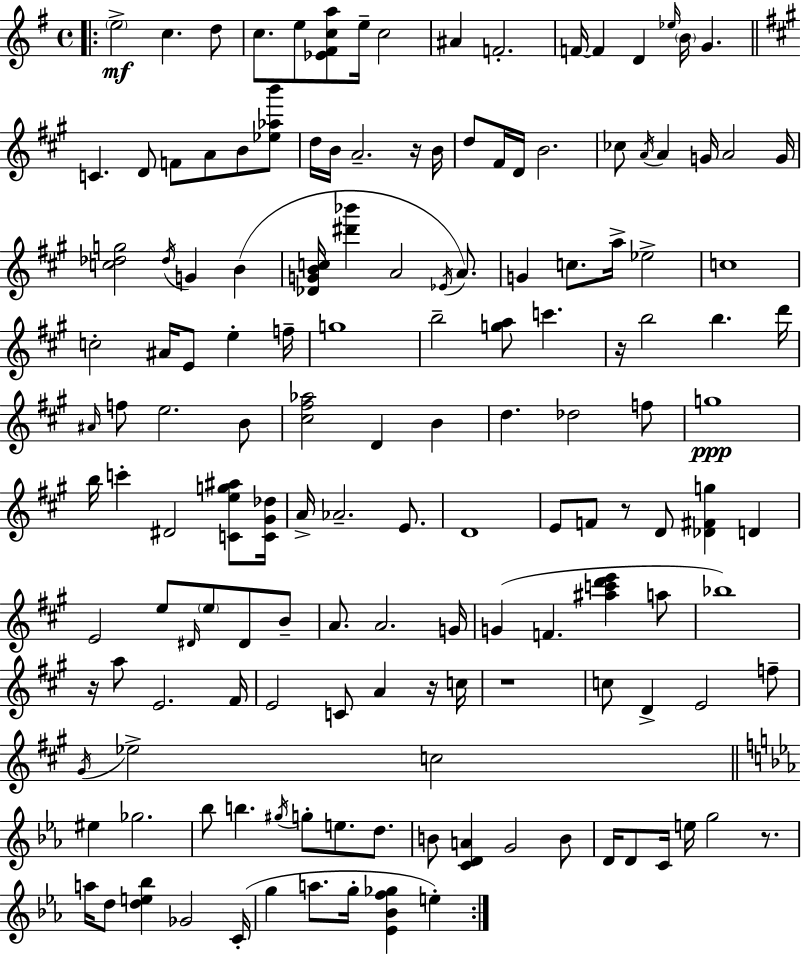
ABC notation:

X:1
T:
M:C
L:1/8
K:Em
|: !mf!!accent!e4 c3 d | c3/2 e [_EFca] !tenuto!=e/2 c4 | ^A2 .=F6 | =F/2- =F2 D2 {_e/2} B/2 G3 ||
K:A
=C3 D =F A B [_e_ab'] | d/2 B/2 !tenuto!A6 z/2 B/2 | d F/2 D/2 B6 | _c {/A/2} A2 =G/2 A4 =G/2 |
[=c_d=g]4 {/_d/2} =G2 (B2 | [_D=GB=c]/2 [^d'_b']2 A4 {/_E/2} A3/2) | =G2 =c3/2 !accent!a/2 !accent!_e4 | =c8 |
.=c4 ^A/2 E .e2 !tenuto!=f/2 | =g8 | !tenuto!b4 [=ga] =c'3 | z/2 b4 b3 d'/2 |
{^A/2} =f e6 B | [cf_a]4 D2 B2 | d3 _d4 =f | !ppp!=g8 |
b/2 .=c'2 ^D4 [=Ce=g^a] [=C^G_d]/2 | !accent!A/2 !tenuto!_A6 E3/2 | D8 | E =F z D [_D^F=g]2 =D2 |
E4 e {^D/2} e ^D !tenuto!B | A3/2 A6 =G/2 | (=G2 =F3 [^a=c'd'e']2 =a | _b8) |
z/2 a E6 F/2 | E4 =C A2 z/2 =c/2 | z8 | =c !accent!D2 E4 !tenuto!=f |
{/G/2} !accent!_e4 =c4 ||
K:Eb
^e2 _g6 | b =b3 {/^g/2} .=g =e3/2 d3/2 | =B [CD=A]2 G4 =B | D/2 D C/2 =e/2 g4 z3/2 |
=a/2 d [d=eb]2 _G4 (.C/2 | g2 =a3/2 .g/2 [EBf_g]2 .=e2) :|